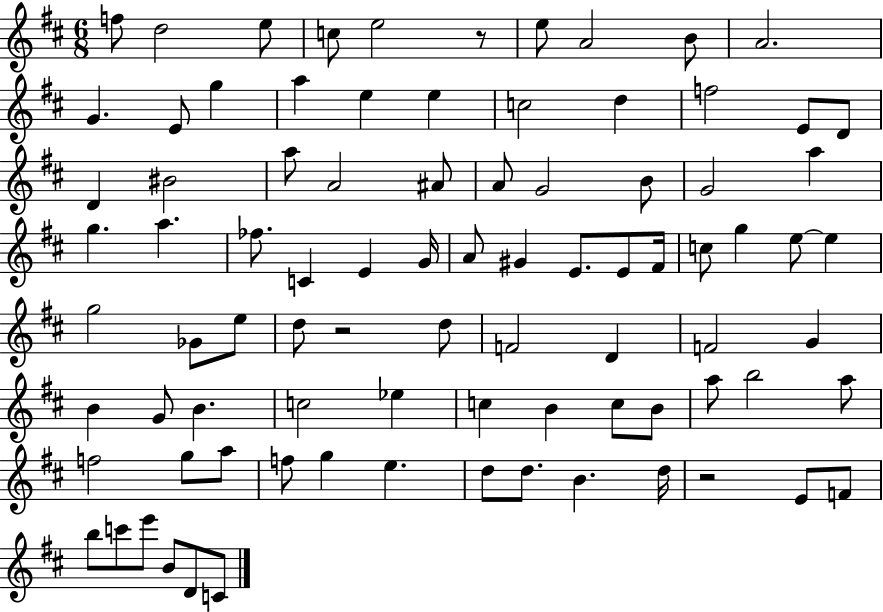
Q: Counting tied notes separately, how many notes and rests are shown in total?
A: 87